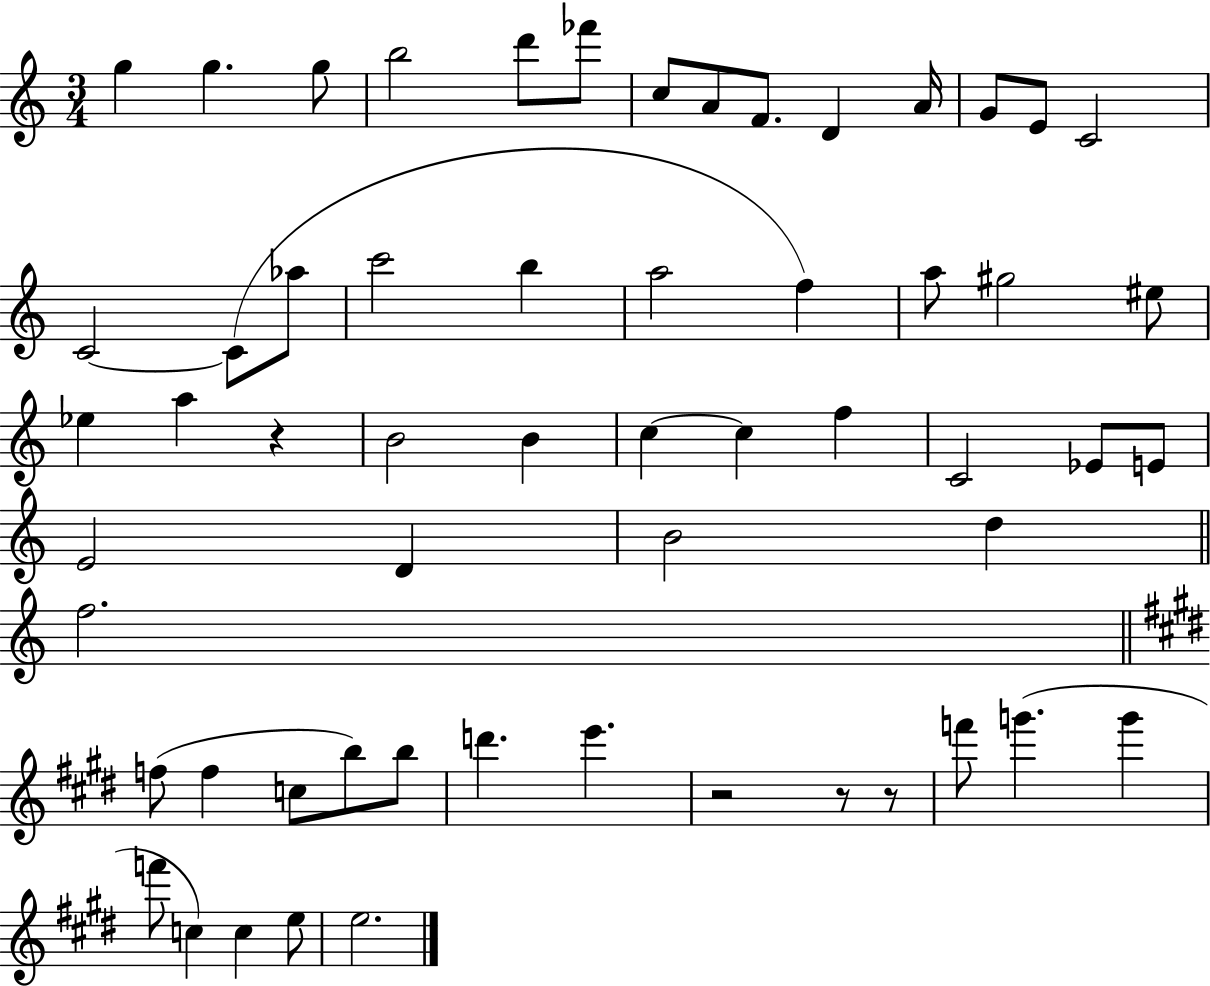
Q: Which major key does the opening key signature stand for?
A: C major